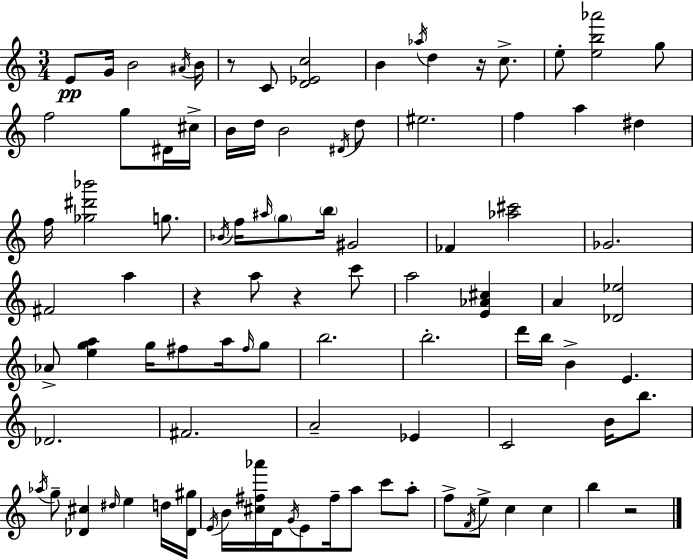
X:1
T:
M:3/4
L:1/8
K:C
!pp!E G/2 B4 {/^A/2} B/2 | z C [D_Ec]4 | B2 {/_a/2} d2 z/2 !accent!c3/2 | .e [eb_a']4 g |
f4 g ^D/2 !accent!^c/2 | B/2 d/2 B4 {/^D/2} =d | ^e6 | f2 a2 ^d2 |
f/2 [_g^d'_b']4 =g3/2 | {/_B/2} f/2 {^a/2} g =b/2 ^G4 | _F2 [_a^c']4 | _G6 |
^F4 a2 | z2 a z2 c' | a4 [E_A^c]2 | A2 [_D_e]4 |
!accent!_A [eg=a]2 g/2 ^f =a/2 {^f/2} g | b6 | .b6 | d'/2 b/2 !accent!B2 E3 |
_D6 | ^F6 | !tenuto!A4 _E2 | C4 B/2 b3/2 |
{/_a/2} !tenuto!g [_D^c]2 {^d/2} e2 =d/2 [_D^g]/2 | {/E/2} B/2 [^c^f_a']/2 D/2 {/G/2} E !tenuto!^f/2 =a =c' .=a | !accent!f {/F/2} !accent!e c2 c2 | b2 z4 |]